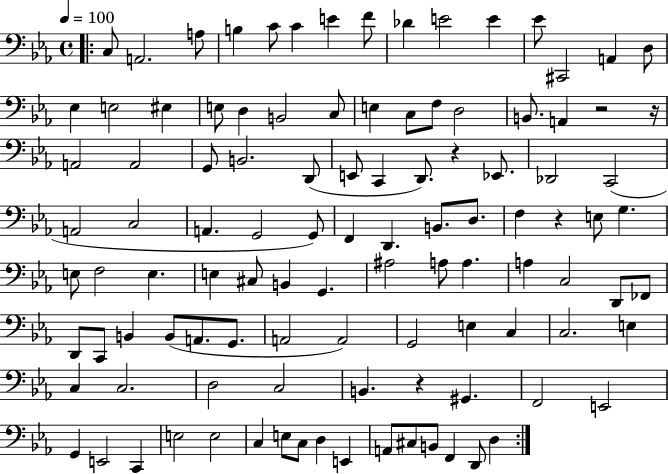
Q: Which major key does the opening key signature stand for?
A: Eb major